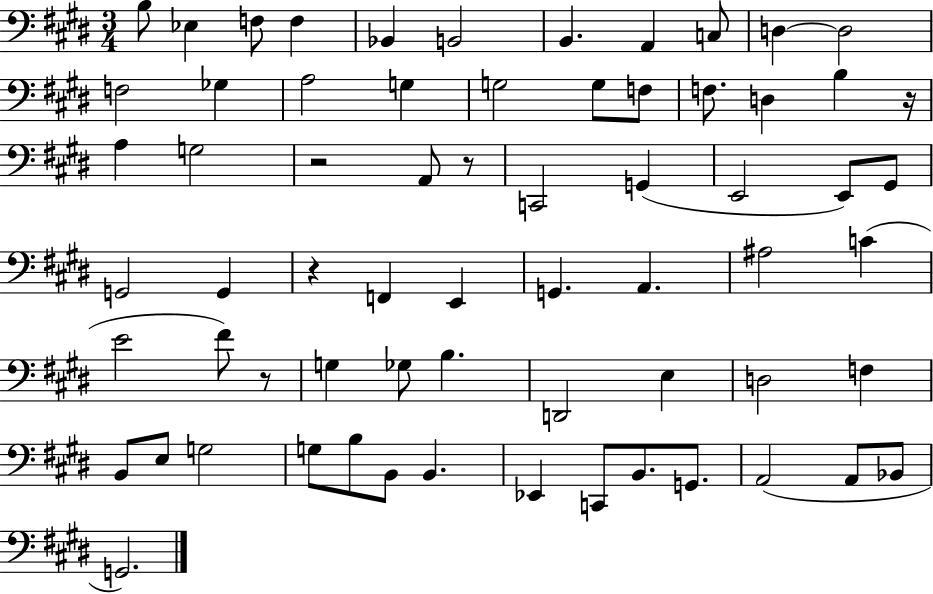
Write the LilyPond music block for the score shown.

{
  \clef bass
  \numericTimeSignature
  \time 3/4
  \key e \major
  b8 ees4 f8 f4 | bes,4 b,2 | b,4. a,4 c8 | d4~ d2 | \break f2 ges4 | a2 g4 | g2 g8 f8 | f8. d4 b4 r16 | \break a4 g2 | r2 a,8 r8 | c,2 g,4( | e,2 e,8) gis,8 | \break g,2 g,4 | r4 f,4 e,4 | g,4. a,4. | ais2 c'4( | \break e'2 fis'8) r8 | g4 ges8 b4. | d,2 e4 | d2 f4 | \break b,8 e8 g2 | g8 b8 b,8 b,4. | ees,4 c,8 b,8. g,8. | a,2( a,8 bes,8 | \break g,2.) | \bar "|."
}